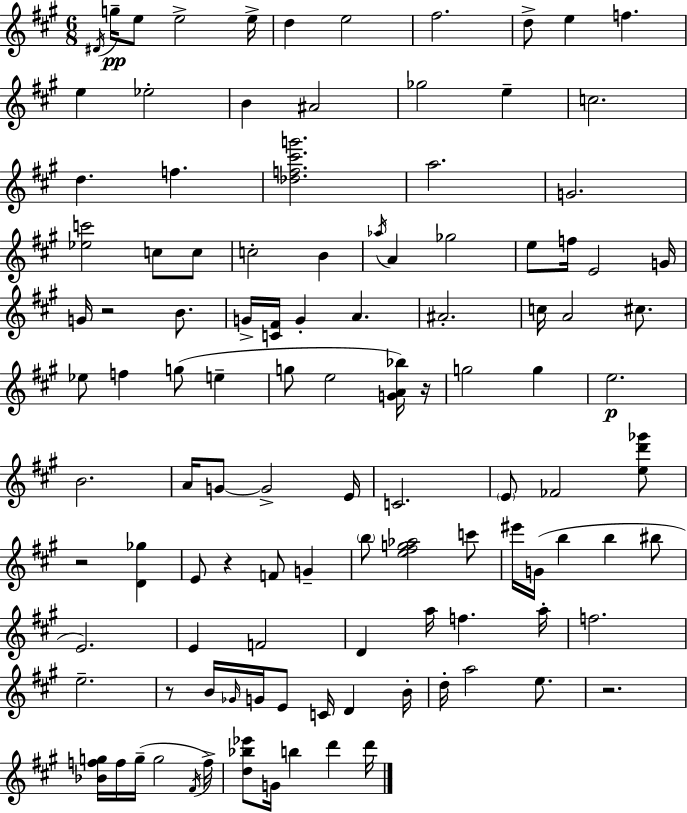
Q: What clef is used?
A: treble